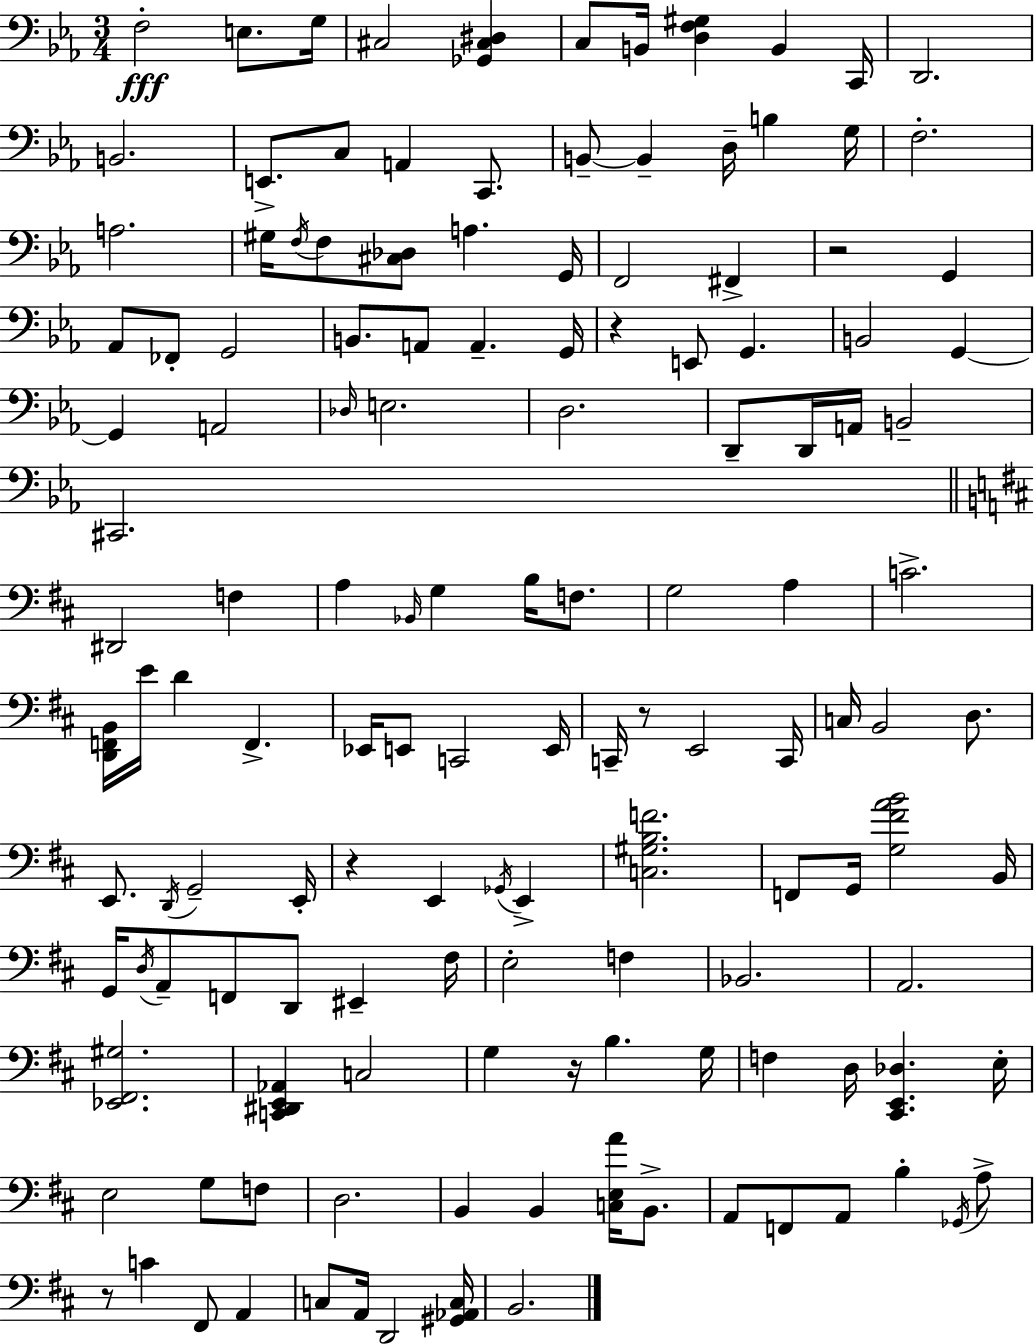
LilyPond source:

{
  \clef bass
  \numericTimeSignature
  \time 3/4
  \key ees \major
  f2-.\fff e8. g16 | cis2 <ges, cis dis>4 | c8 b,16 <d f gis>4 b,4 c,16 | d,2. | \break b,2. | e,8.-> c8 a,4 c,8. | b,8--~ b,4-- d16-- b4 g16 | f2.-. | \break a2. | gis16 \acciaccatura { f16 } f8 <cis des>8 a4. g,16 | f,2 fis,4-> | r2 g,4 | \break aes,8 fes,8-. g,2 | b,8. a,8 a,4.-- g,16 | r4 e,8 g,4. | b,2 g,4~ | \break g,4 a,2 | \grace { des16 } e2. | d2. | d,8-- d,16 a,16 b,2-- | \break cis,2. | \bar "||" \break \key d \major dis,2 f4 | a4 \grace { bes,16 } g4 b16 f8. | g2 a4 | c'2.-> | \break <d, f, b,>16 e'16 d'4 f,4.-> | ees,16 e,8 c,2 e,16 | c,16-- r8 e,2 c,16 | c16 b,2 d8. | \break e,8. \acciaccatura { d,16 } g,2-- e,16-. | r4 e,4 \acciaccatura { ges,16 } e,4-> | <c gis b f'>2. | f,8 g,16 <g fis' a' b'>2 b,16 | \break g,16 \acciaccatura { d16 } a,8-- f,8 d,8 eis,4-- fis16 | e2-. f4 | bes,2. | a,2. | \break <ees, fis, gis>2. | <c, dis, e, aes,>4 c2 | g4 r16 b4. g16 | f4 d16 <cis, e, des>4. e16-. | \break e2 g8 f8 | d2. | b,4 b,4 <c e a'>16 b,8.-> | a,8 f,8 a,8 b4-. \acciaccatura { ges,16 } a8-> | \break r8 c'4 fis,8 a,4 | c8 a,16 d,2 <gis, aes, c>16 | b,2. | \bar "|."
}